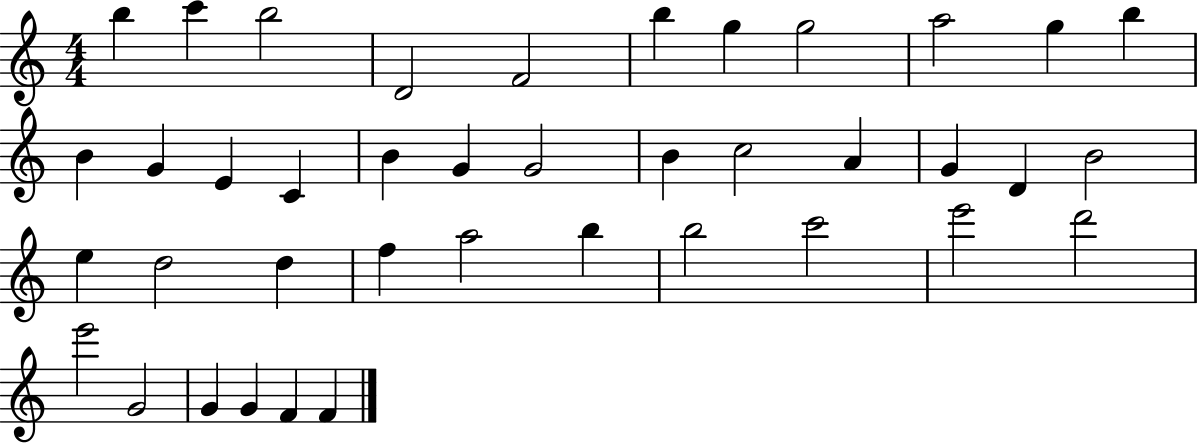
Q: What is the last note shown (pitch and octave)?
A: F4